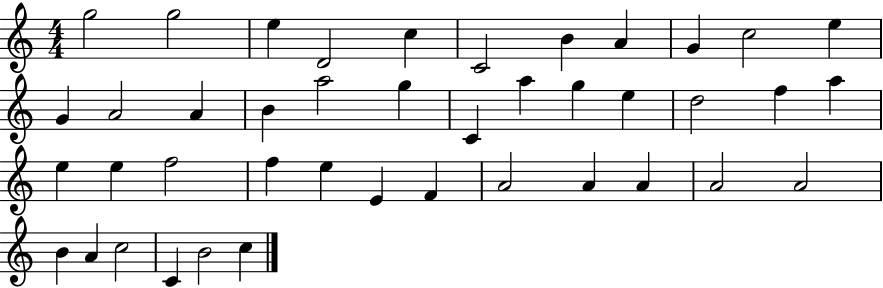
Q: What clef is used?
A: treble